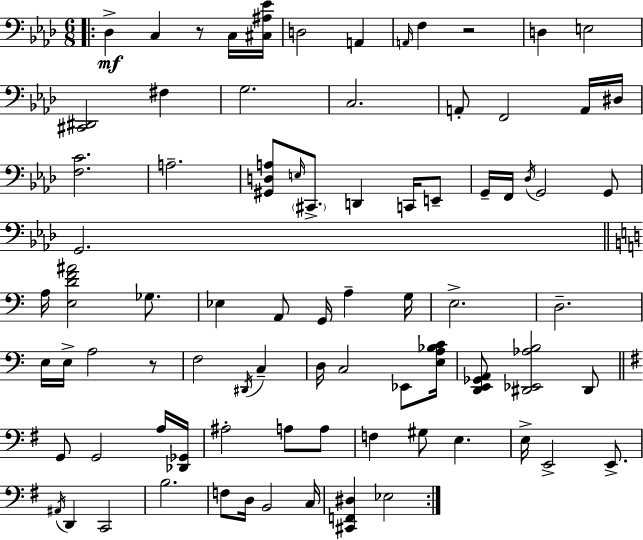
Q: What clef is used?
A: bass